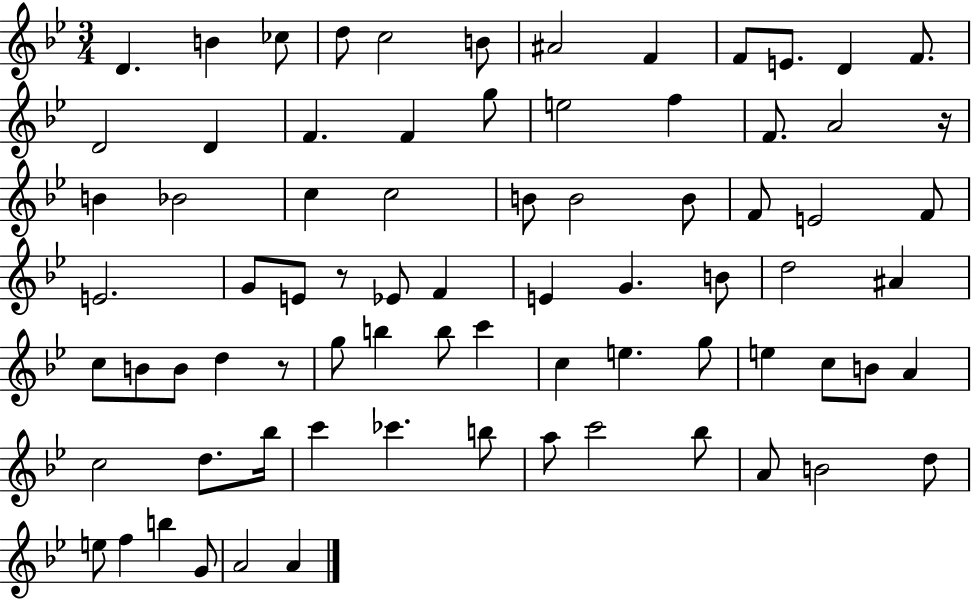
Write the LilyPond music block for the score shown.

{
  \clef treble
  \numericTimeSignature
  \time 3/4
  \key bes \major
  d'4. b'4 ces''8 | d''8 c''2 b'8 | ais'2 f'4 | f'8 e'8. d'4 f'8. | \break d'2 d'4 | f'4. f'4 g''8 | e''2 f''4 | f'8. a'2 r16 | \break b'4 bes'2 | c''4 c''2 | b'8 b'2 b'8 | f'8 e'2 f'8 | \break e'2. | g'8 e'8 r8 ees'8 f'4 | e'4 g'4. b'8 | d''2 ais'4 | \break c''8 b'8 b'8 d''4 r8 | g''8 b''4 b''8 c'''4 | c''4 e''4. g''8 | e''4 c''8 b'8 a'4 | \break c''2 d''8. bes''16 | c'''4 ces'''4. b''8 | a''8 c'''2 bes''8 | a'8 b'2 d''8 | \break e''8 f''4 b''4 g'8 | a'2 a'4 | \bar "|."
}